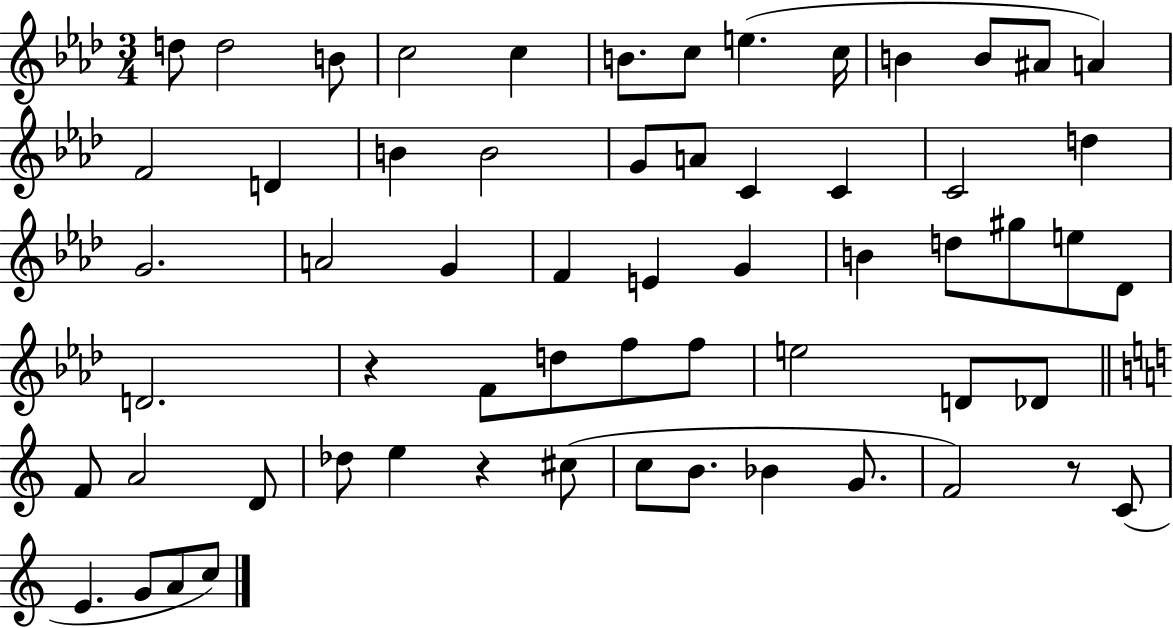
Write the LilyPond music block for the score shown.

{
  \clef treble
  \numericTimeSignature
  \time 3/4
  \key aes \major
  d''8 d''2 b'8 | c''2 c''4 | b'8. c''8 e''4.( c''16 | b'4 b'8 ais'8 a'4) | \break f'2 d'4 | b'4 b'2 | g'8 a'8 c'4 c'4 | c'2 d''4 | \break g'2. | a'2 g'4 | f'4 e'4 g'4 | b'4 d''8 gis''8 e''8 des'8 | \break d'2. | r4 f'8 d''8 f''8 f''8 | e''2 d'8 des'8 | \bar "||" \break \key c \major f'8 a'2 d'8 | des''8 e''4 r4 cis''8( | c''8 b'8. bes'4 g'8. | f'2) r8 c'8( | \break e'4. g'8 a'8 c''8) | \bar "|."
}